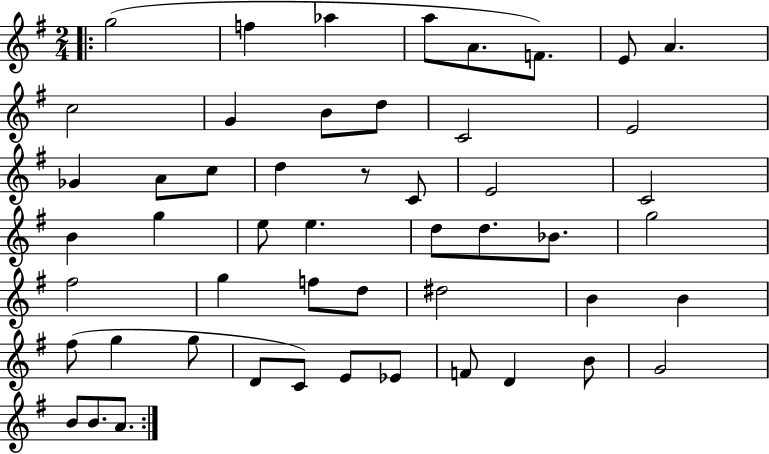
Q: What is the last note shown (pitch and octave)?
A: A4